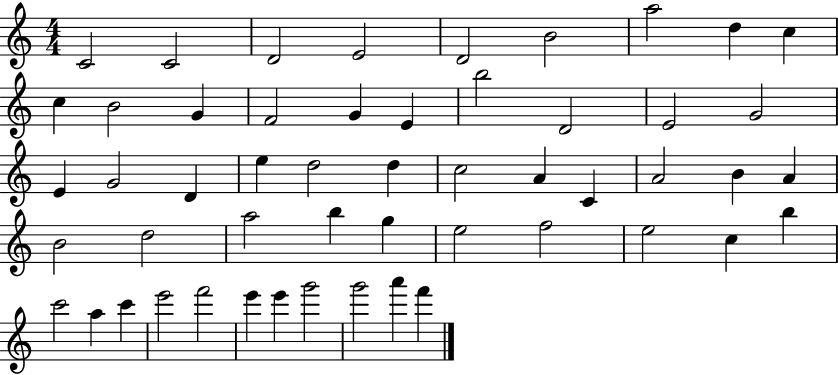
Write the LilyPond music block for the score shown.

{
  \clef treble
  \numericTimeSignature
  \time 4/4
  \key c \major
  c'2 c'2 | d'2 e'2 | d'2 b'2 | a''2 d''4 c''4 | \break c''4 b'2 g'4 | f'2 g'4 e'4 | b''2 d'2 | e'2 g'2 | \break e'4 g'2 d'4 | e''4 d''2 d''4 | c''2 a'4 c'4 | a'2 b'4 a'4 | \break b'2 d''2 | a''2 b''4 g''4 | e''2 f''2 | e''2 c''4 b''4 | \break c'''2 a''4 c'''4 | e'''2 f'''2 | e'''4 e'''4 g'''2 | g'''2 a'''4 f'''4 | \break \bar "|."
}